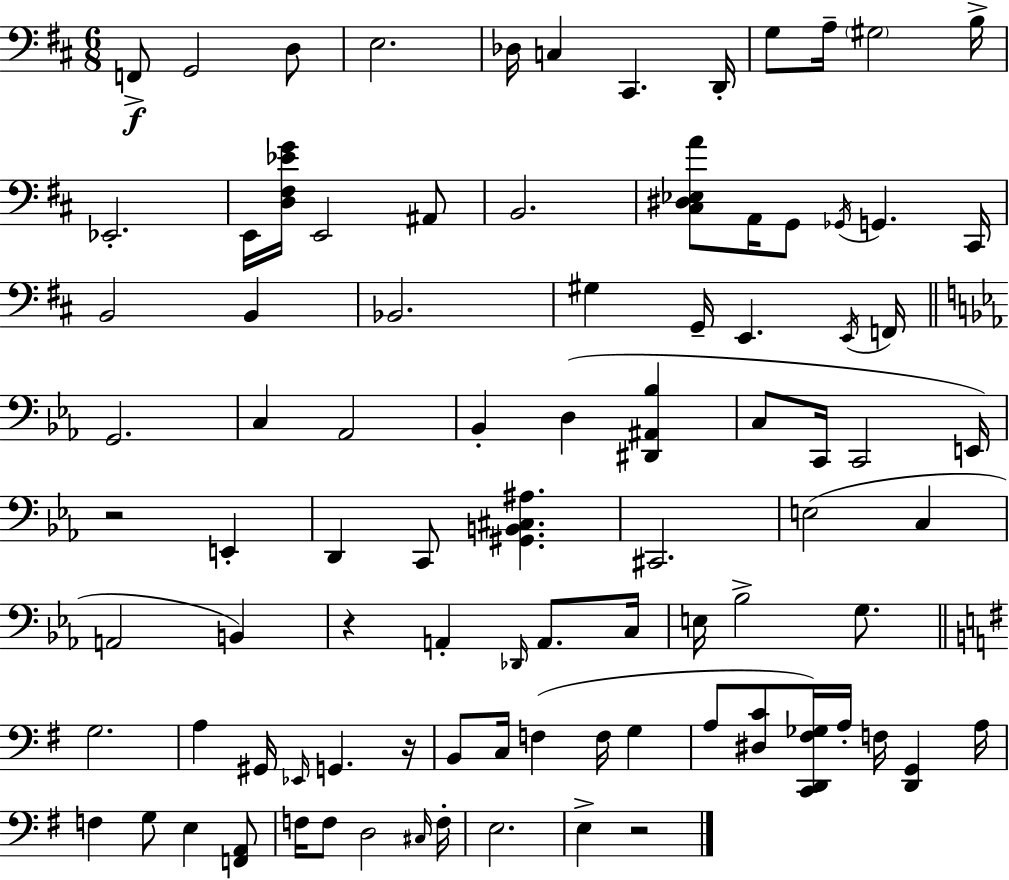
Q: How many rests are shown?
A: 4